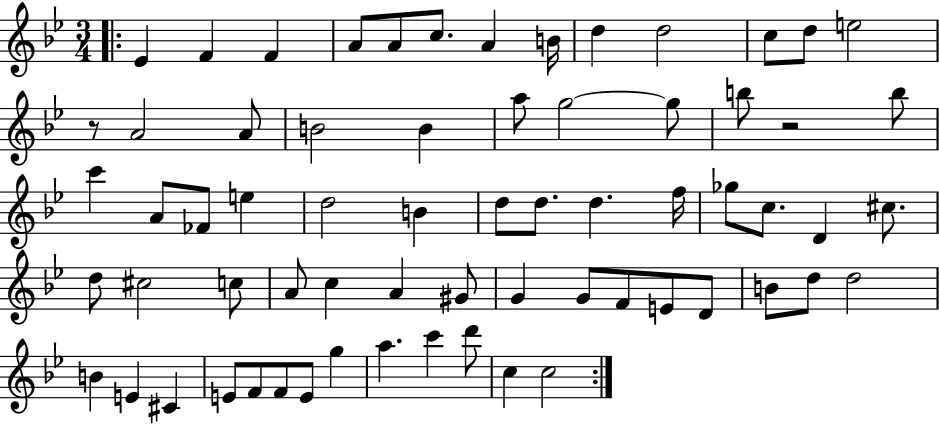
{
  \clef treble
  \numericTimeSignature
  \time 3/4
  \key bes \major
  \repeat volta 2 { \bar ".|:" ees'4 f'4 f'4 | a'8 a'8 c''8. a'4 b'16 | d''4 d''2 | c''8 d''8 e''2 | \break r8 a'2 a'8 | b'2 b'4 | a''8 g''2~ g''8 | b''8 r2 b''8 | \break c'''4 a'8 fes'8 e''4 | d''2 b'4 | d''8 d''8. d''4. f''16 | ges''8 c''8. d'4 cis''8. | \break d''8 cis''2 c''8 | a'8 c''4 a'4 gis'8 | g'4 g'8 f'8 e'8 d'8 | b'8 d''8 d''2 | \break b'4 e'4 cis'4 | e'8 f'8 f'8 e'8 g''4 | a''4. c'''4 d'''8 | c''4 c''2 | \break }
}